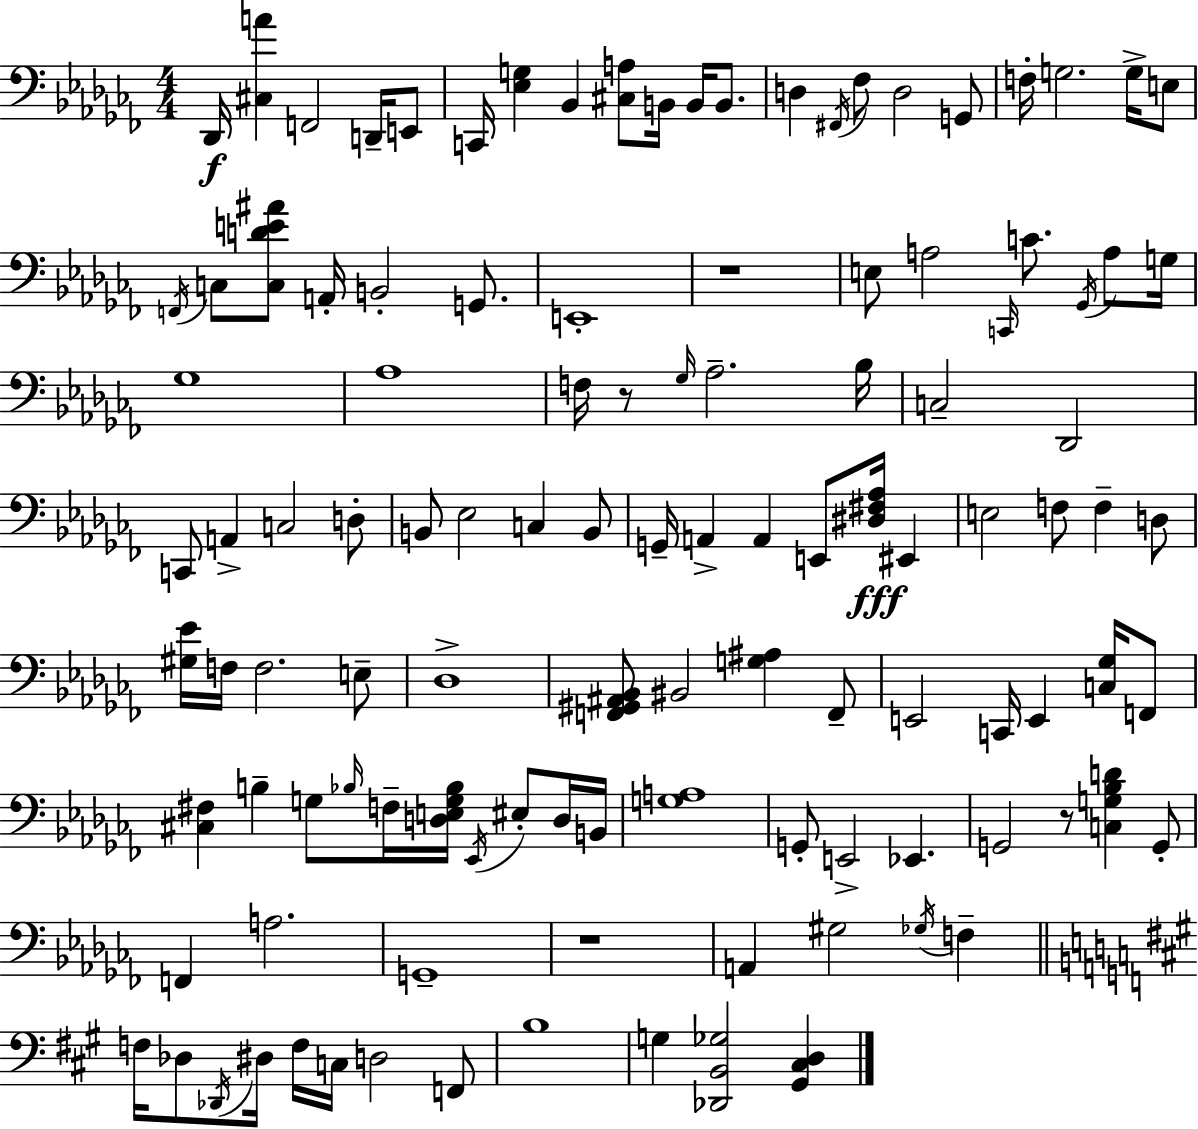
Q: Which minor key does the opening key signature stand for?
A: Ab minor